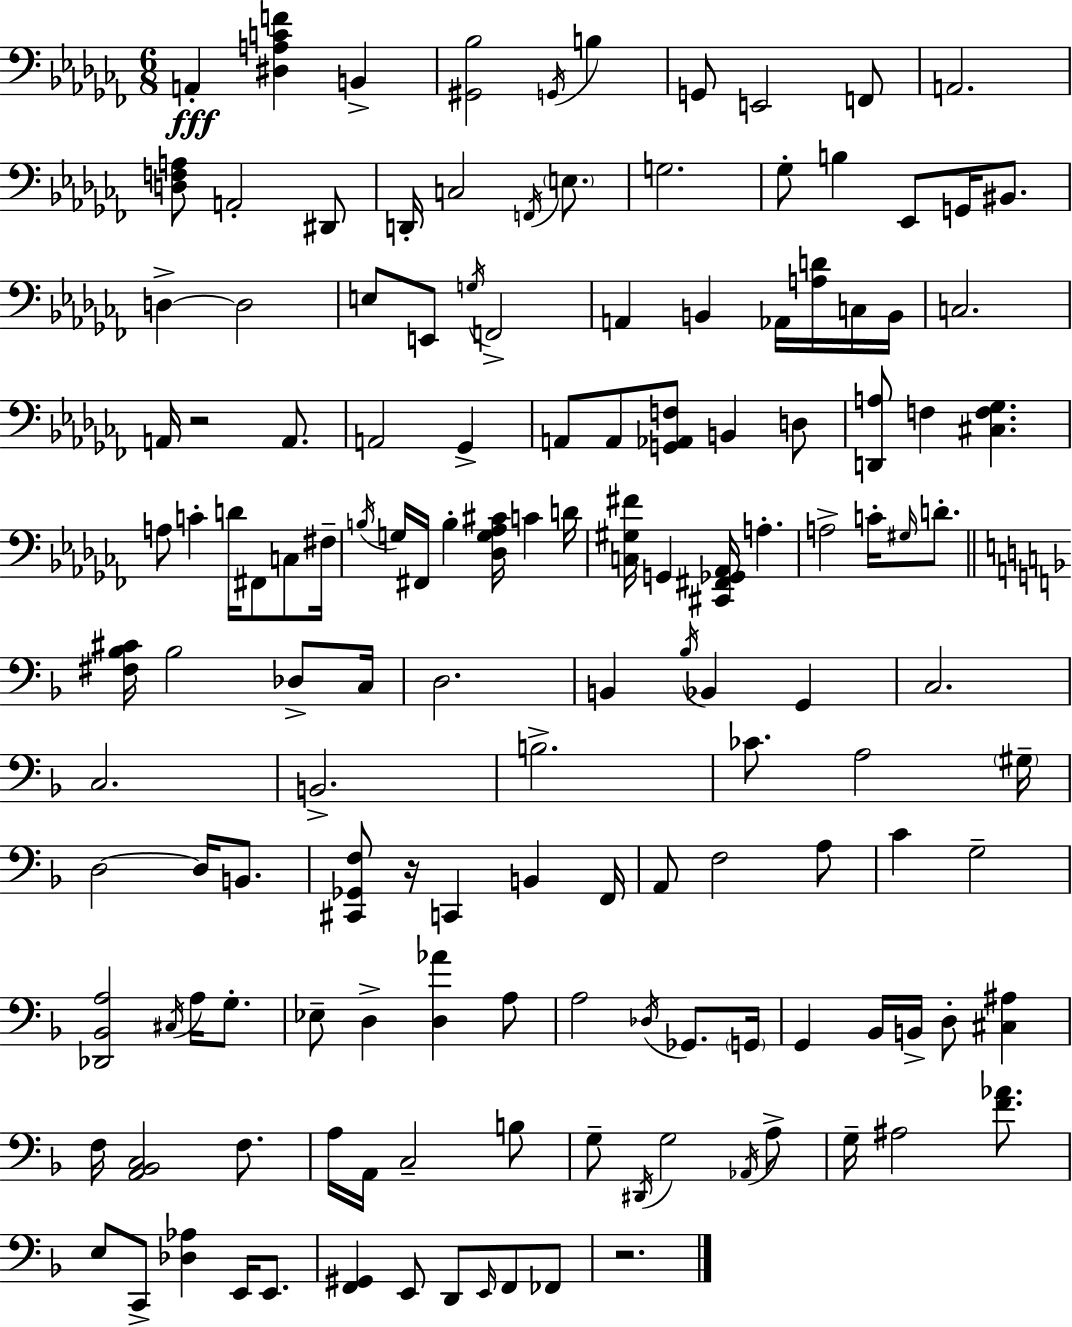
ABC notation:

X:1
T:
M:6/8
L:1/8
K:Abm clef=bass
!fff!.=A,,2 [^D,=A,=C=F]2 !accent!=B,,2 | [^G,,B,]4 {/=G,,/2} =B,2 | =G,, =E,,4 =F,, | =A,,6 |
[=D,=F,=A,] .=A,,4 ^D,, | .=D,,/2 =C,4 {/=F,,/2} =E,3/2 | =G,6 | .G, =B,2 E,, =G,,/2 ^B,,3/2 |
!accent!=D,2- =D,4 | =E, =E,, {/=G,/2} !accent!=F,,4 | =A,,2 =B,,2 _A,,/2 [=A,=D]/2 =C,/2 =B,,/2 | =C,6 |
=A,,/2 z4 =A,,3/2 | =A,,4 !accent!G,,2 | =A,, =A,, [=G,,_A,,=F,] =B,,2 =D, | [=D,,=A,] =F,2 [^C,=F,G,]3 |
=A, .=C2 =D/2 ^F,, =C, !tenuto!^F,/2 | {/=B,/2} =G,/2 ^F,,/2 .=B,2 [D,=G,A,^C]/2 =C2 =D/2 | [=C,^G,^F]/2 =G,,2 [^C,,^F,,_G,,A,,]/2 .=A,3 | !accent!=A,4 .=C/2 {^G,/2} .=D3/2 ||
K:F clef=bass
[^F,B,^C]/2 B,4 !accent!_D, =C,/2 | D,6 | =B,,2 {/_B,/2} _B,,2 G,,2 | C,6 |
C,6 | !accent!=B,,6 | !accent!=B,6 | _C3/2 A,4 !tenuto!^G,/2 |
D,4- D,/2 =B,,3/2 | [^C,,_G,,F,] z/2 =C,,2 =B,,2 F,,/2 | A,, F,4 A, | C2 !tenuto!G,4 |
[_D,,B,,A,]4 {/^C,/2} A,/2 .G,3/2 | !tenuto!_E, !accent!D,2 [D,_A]2 =A, | A,4 {/_D,/2} _G,,3/2 =G,,/2 | G,,2 B,,/2 !accent!=B,,/2 .D, [^C,^A,]2 |
F,/2 [A,,B,,C,]4 F,3/2 | A,/2 A,,/2 !tenuto!C,4 =B, | !tenuto!G, {/^D,,/2} G,4 {/_A,,/2} !accent!=A, | !tenuto!G,/2 ^A,4 [F_A]3/2 |
E, !accent!C,, [_D,_A,]2 E,,/2 E,,3/2 | [F,,^G,,]2 E,, D,, {E,,/2} F,, _F,, | z6 |]